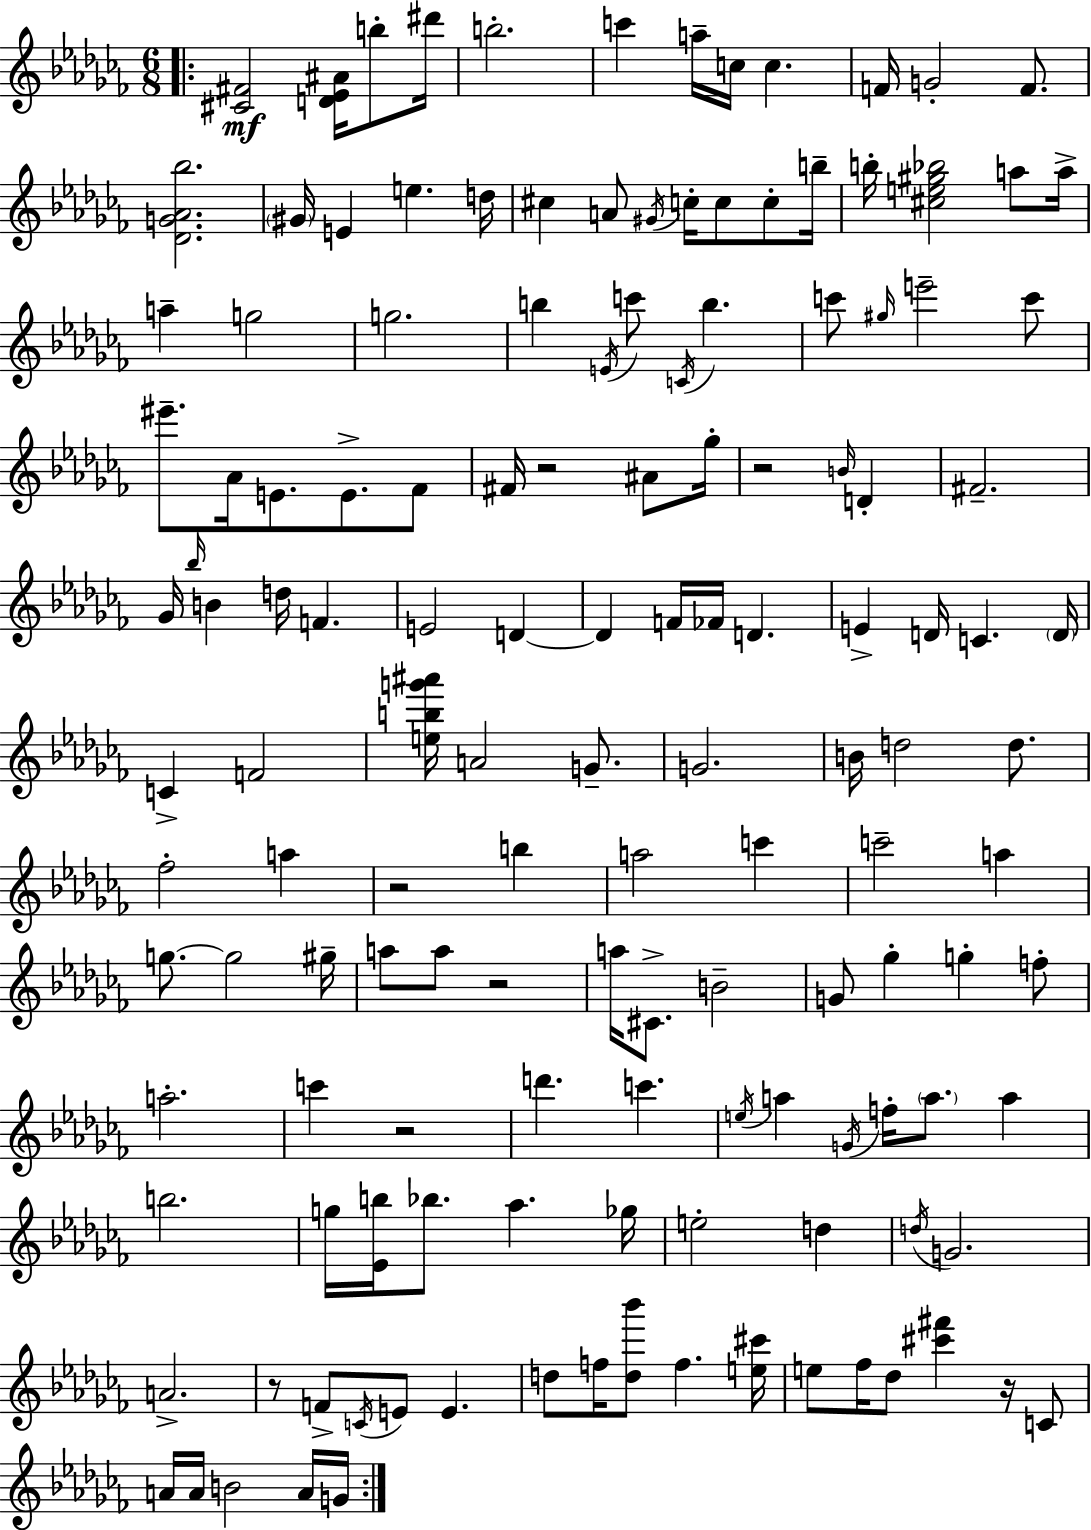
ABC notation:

X:1
T:
M:6/8
L:1/8
K:Abm
|: !mf![^C^F]4 [=DE^A]/2 .=b ^d'/2 | .=b6 | =c'2 !tenuto!=a/2 =c/2 =c3 | =F/2 .=G4 =F3/2 |
[D=GAb]6 | ^G/2 =E2 =e3 =d/2 | ^c2 =A {/^G/2} .=c/2 =c .=c !tenuto!=b/2 | .=b/2 [^c=e^g_b]4 =a !accent!=a/2 |
!tenuto!=a2 =g4 | =g6 | =b2 {/=E/2} =c' {/=C/2} =b3 | =c' {^g/2} !tenuto!=e'4 =c' |
!tenuto!^e'3/2 A/2 =E3/2 !accent!=E3/2 F | ^F/2 z4 ^A .g/2 | z4 {=B/2} .=D2 | !tenuto!^F6 |
G/2 {b/2} =B2 =d/2 =F3 | =E4 =D2- | =D2 =F/2 _F/2 =D3 | !accent!=E2 =D/2 =C3 =D/2 |
!accent!=C2 =F4 | [=e=b=g'^a']/2 =A4 !tenuto!=G3/2 | =G6 | =B/2 =d4 =d3/2 |
.f4 =a2 | z4 =b2 | =a4 =c'2 | !tenuto!=c'4 =a2 |
=g3/2- =g4 !tenuto!^g/2 | =a =a z4 | =a/2 !accent!^C3/2 !tenuto!=B4 | =G ._g2 .=g2 .=f |
.=a6 | =c'2 z4 | =d'3 =c'3 | {/=e/2} =a2 {/=G/2} .=f/2 =a3/2 =a2 |
=b6 | =g/2 [E=b]/2 _b3/2 a3 _g/2 | .=e4 =d2 | {/=d/2} =G6 |
!accent!=A6 | z !accent!=F {/=C/2} =E =E3 | =d =f/2 [=db'] =f3 [=e^c']/2 | =e f/2 d [^c'^f']2 z/2 =C |
=A/2 =A/2 =B4 =A/2 =G/2 :|